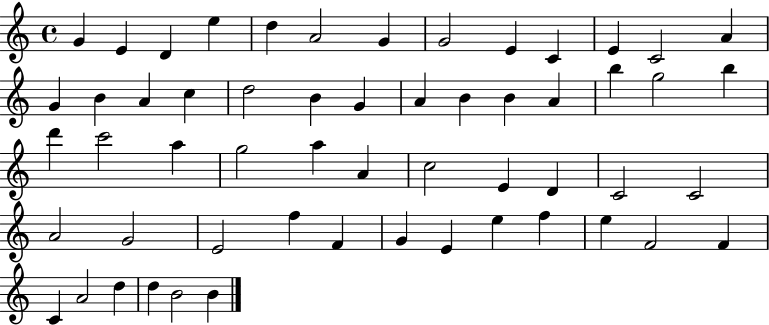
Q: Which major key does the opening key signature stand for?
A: C major